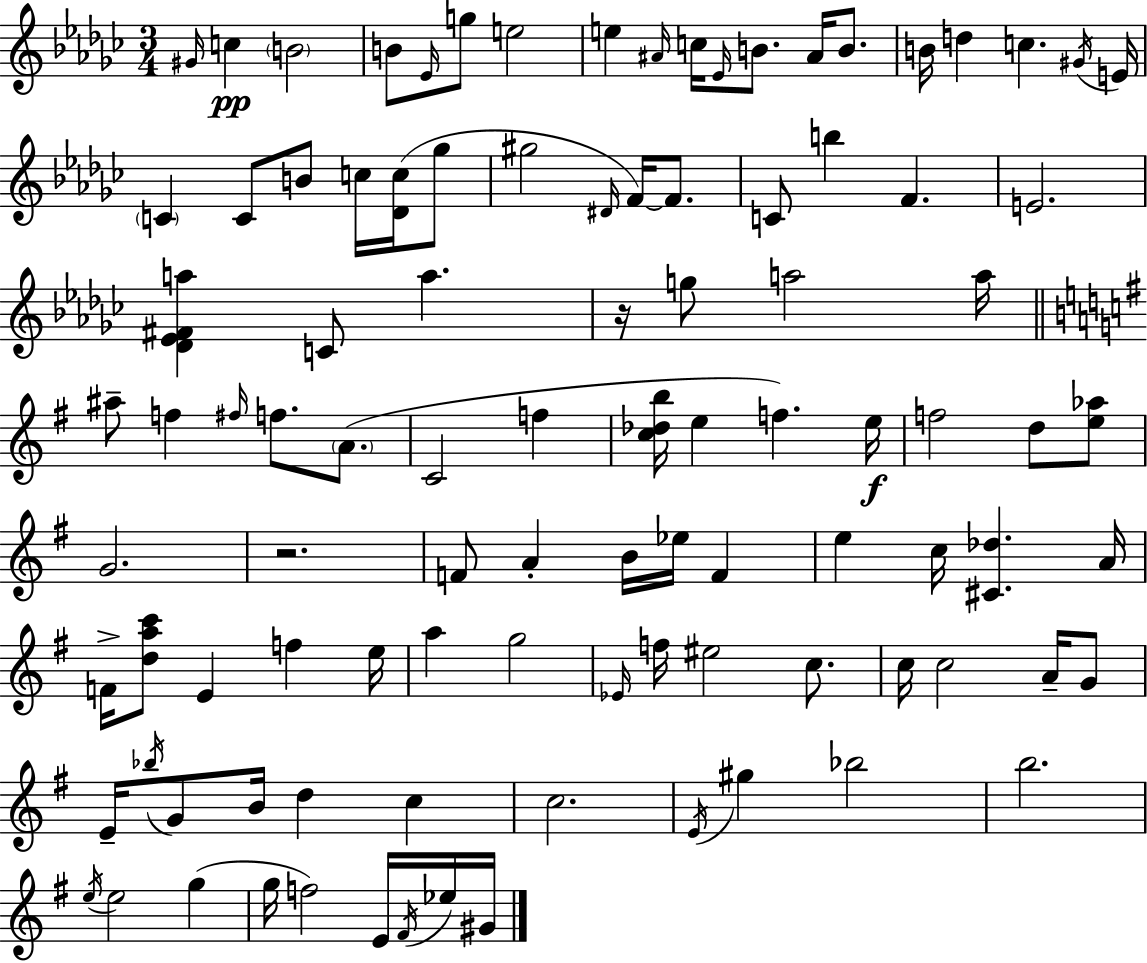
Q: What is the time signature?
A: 3/4